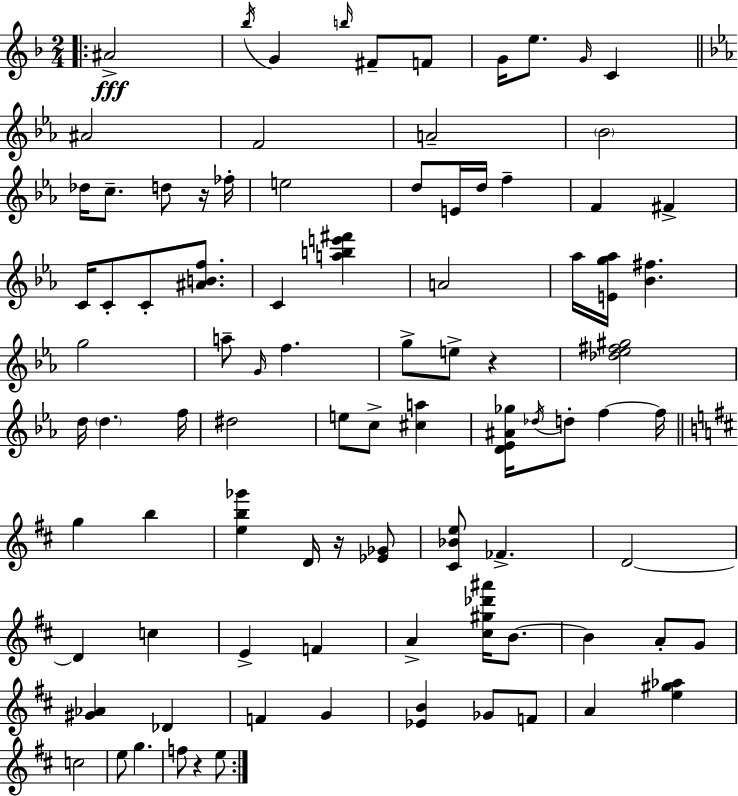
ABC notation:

X:1
T:
M:2/4
L:1/8
K:F
|: !fff!!accent!^A4 | {/b/2} G2 {=b/2} !tenuto!^F =F | G/2 e3/2 {G/2} C2 ||
K:Cm
^A4 | F4 | !tenuto!=A4 | B4 |
_d/2 !tenuto!c3/2 =d z/2 ._f/2 | =e4 | d =E/2 d/2 !tenuto!f2 | F2 !accent!^F2 |
C/2 .C .C [^A=Bf]3/2 | C2 [=a=b=e'^f']2 | =A4 | a/2 [=Ega]/2 [B^f]3 |
g4 | !tenuto!=a {G/2} f3 | !accent!g !accent!=e z2 | [_de^f^g]4 |
d/2 d3 f/2 | ^d4 | =e !accent!c [^c=a]2 | [DE^A_g]/2 {/_d/2} .=d f2- f/2 ||
K:Bm
g2 b2 | [eb_g']2 D/2 z/2 [_E_G] | [C_Be] !accent!_F3 | D4- |
D2 =c2 | !accent!E2 =F2 | !accent!A2 [c^g_d'^a']/2 B3/2- | B2 .A G |
[^G_A]2 _D2 | =F2 G2 | [_EB]2 _G =F | A2 [e^g_a]2 |
=c4 | e g3 | =f z2 e :|